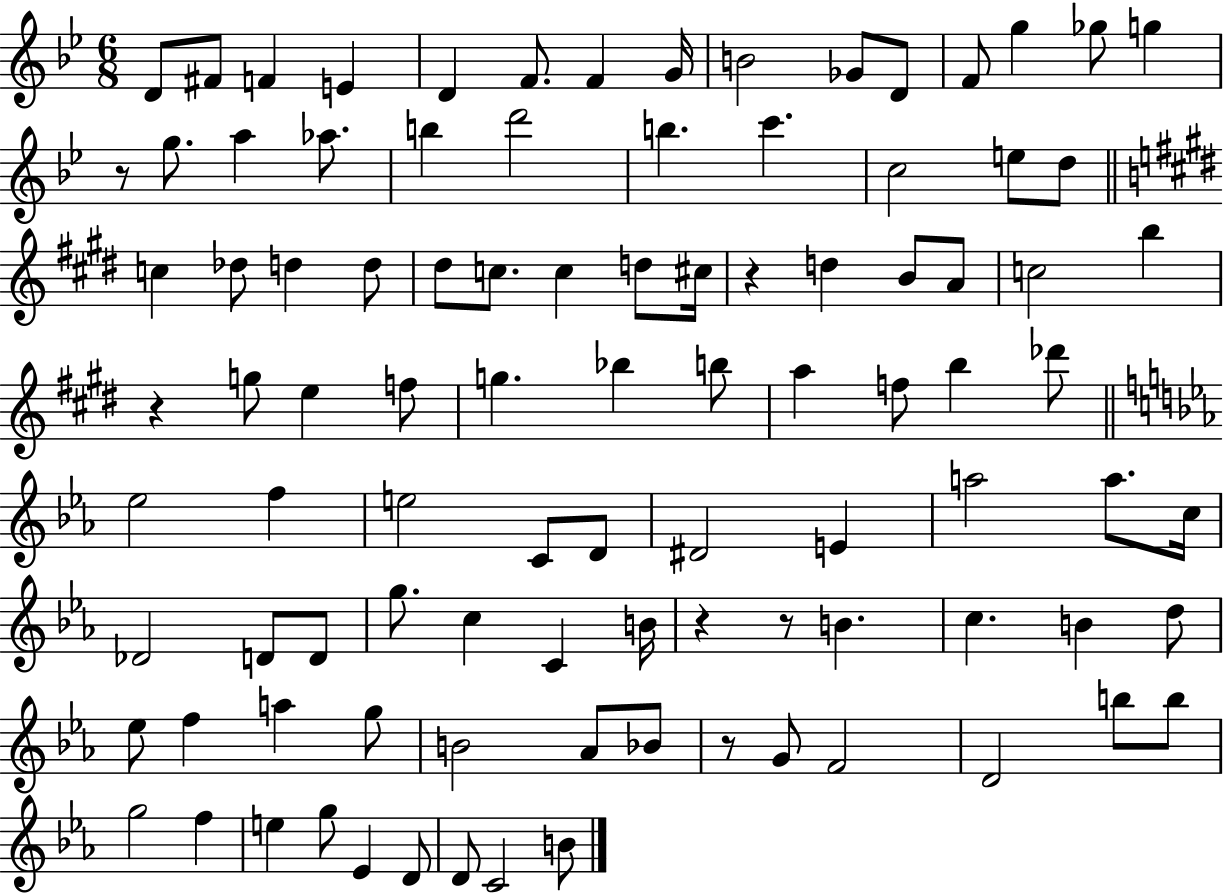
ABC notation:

X:1
T:
M:6/8
L:1/8
K:Bb
D ^F =F2 =E2 | D2 F3/2 F2 G/2 | =B4 _G D | F g2 _g =g2 |
z g3/2 a2 _a3/2 | =b2 d'4 | =b3 c'3 | c4 =e d ||
K:E
=c2 _d =d2 =d | d =c3/2 =c2 =d ^c/2 | z2 =d2 B A | =c4 b2 |
z2 =g e2 =f | =g3 _b2 =b | a2 =f b2 _d' ||
K:Cm
e4 f2 | =e4 C D | ^D4 =E2 | =a4 =a3/2 c/2 |
_D4 =D =D | g3/2 c2 C2 =B/2 | z2 z =B3 | c3 =B2 d |
e f2 =a2 g | =B4 A _B | z G F4 | D4 =b =b |
g4 f2 | =e2 g _E2 D | D C4 =B |]